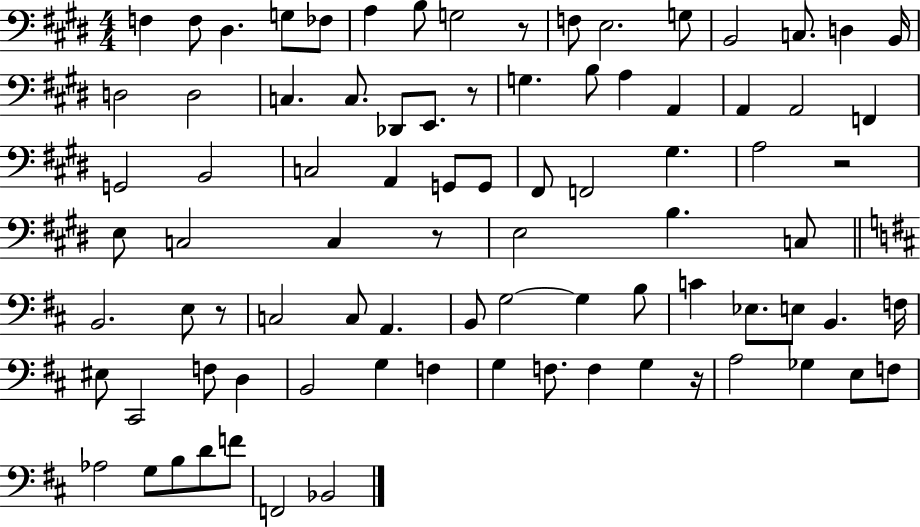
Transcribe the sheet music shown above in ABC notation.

X:1
T:
M:4/4
L:1/8
K:E clef=bass
=F,2 =F, D,3 =G, _F, | A,2 B, =G,4 z | =F, E,6 =G, | B,,4 =C,3/2 =D,2 B,,/2 |
=D,4 =D,4 | =C,3 =C,3/2 _D,, E,,3/2 z | =G,3 B, A,2 A,,2 | A,,2 A,,4 =F,,2 |
=G,,4 B,,4 | =C,4 A,,2 =G,, =G,, | F,, =F,,4 G,3 | A,4 z4 |
E, =C,4 =C,2 z | E,4 B,3 =C, ||
K:D clef=bass
B,,6 E, z | =C,4 =C, A,,3 | B,, G,4- G,2 B, | =C2 _E,3/2 =E, B,,3 =F,/2 |
^E, C,,4 =F, D,2 | B,,4 G,2 =F,2 | G,2 =F,3/2 =F,2 G,2 z/2 | A,4 _G,2 E, =F, |
_A,4 G, B, D =F | =F,,4 _B,,4 |]